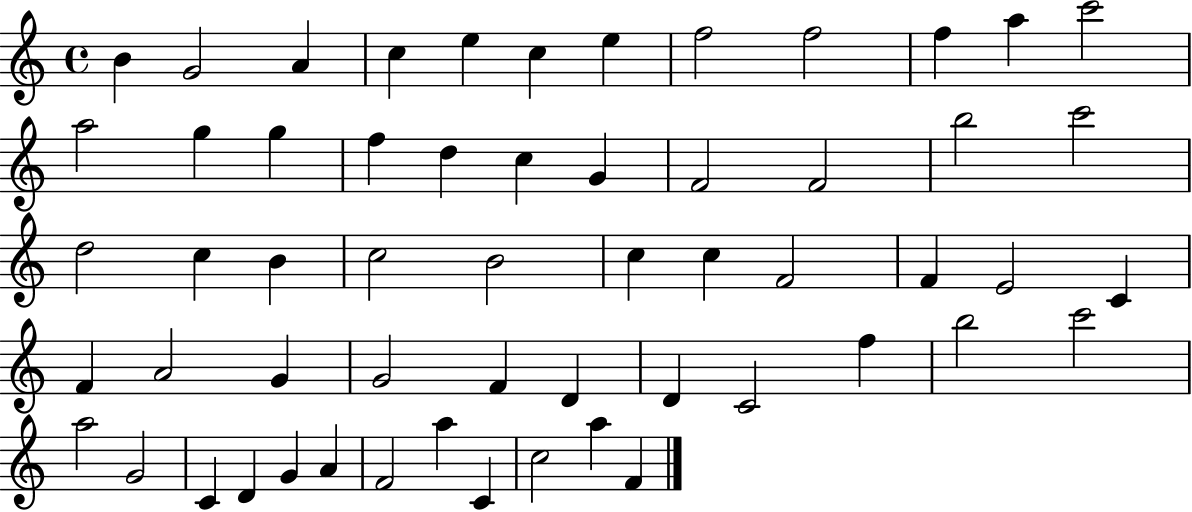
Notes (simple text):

B4/q G4/h A4/q C5/q E5/q C5/q E5/q F5/h F5/h F5/q A5/q C6/h A5/h G5/q G5/q F5/q D5/q C5/q G4/q F4/h F4/h B5/h C6/h D5/h C5/q B4/q C5/h B4/h C5/q C5/q F4/h F4/q E4/h C4/q F4/q A4/h G4/q G4/h F4/q D4/q D4/q C4/h F5/q B5/h C6/h A5/h G4/h C4/q D4/q G4/q A4/q F4/h A5/q C4/q C5/h A5/q F4/q